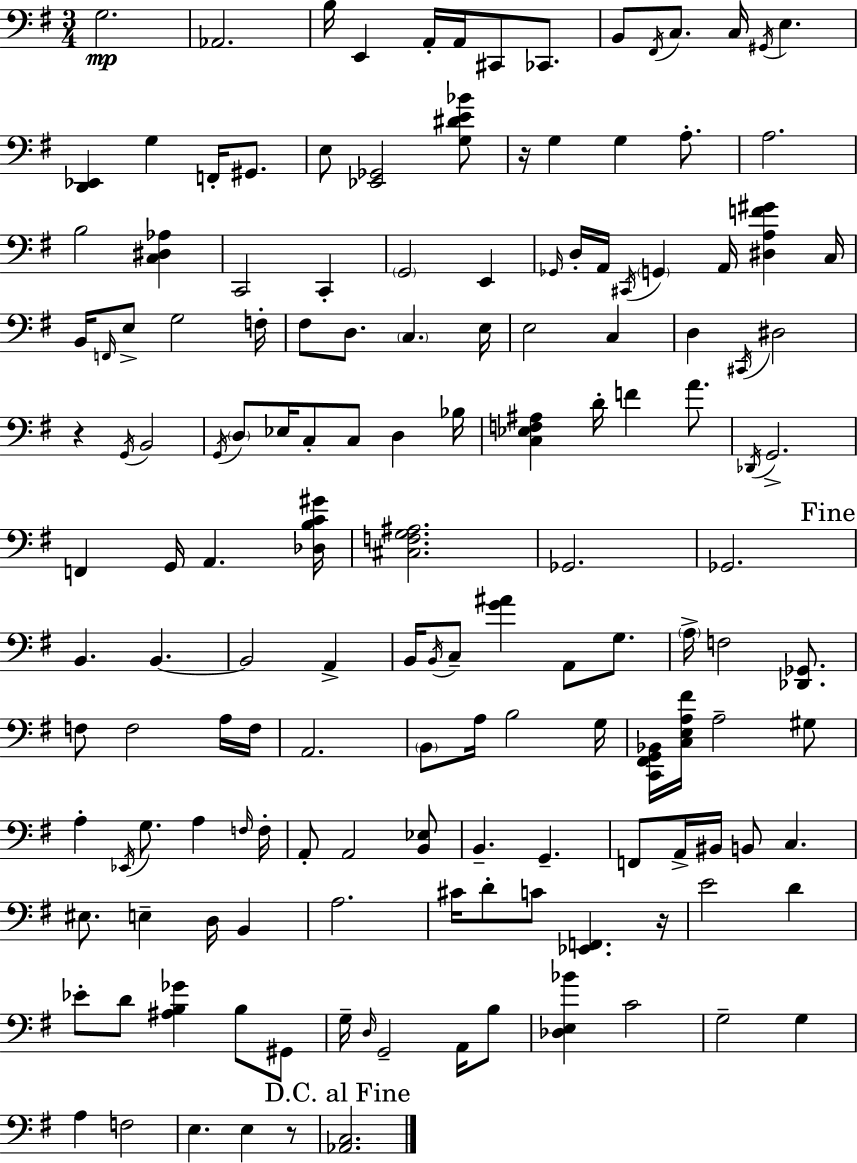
G3/h. Ab2/h. B3/s E2/q A2/s A2/s C#2/e Cb2/e. B2/e {F#2/s} C3/e. C3/s {G#2/s} E3/q. [D2,Eb2]/q G3/q F2/s G#2/e. E3/e [Eb2,Gb2]/h [G3,D#4,E4,Bb4]/e R/s G3/q G3/q A3/e. A3/h. B3/h [C3,D#3,Ab3]/q C2/h C2/q G2/h E2/q {Gb2/s} D3/s A2/s {C#2/s} G2/q A2/s [D#3,A3,F4,G#4]/q C3/s B2/s {F2/s} E3/e G3/h F3/s F#3/e D3/e. C3/q. E3/s E3/h C3/q D3/q {C#2/s} D#3/h R/q {G2/s} B2/h {G2/s} D3/e Eb3/s C3/e C3/e D3/q Bb3/s [C3,Eb3,F3,A#3]/q D4/s F4/q A4/e. {Db2/s} G2/h. F2/q G2/s A2/q. [Db3,B3,C4,G#4]/s [C#3,F3,G3,A#3]/h. Gb2/h. Gb2/h. B2/q. B2/q. B2/h A2/q B2/s {B2/s} C3/e [G4,A#4]/q A2/e G3/e. A3/s F3/h [Db2,Gb2]/e. F3/e F3/h A3/s F3/s A2/h. B2/e A3/s B3/h G3/s [C2,F#2,G2,Bb2]/s [C3,E3,A3,F#4]/s A3/h G#3/e A3/q {Eb2/s} G3/e. A3/q {F3/s} F3/s A2/e A2/h [B2,Eb3]/e B2/q. G2/q. F2/e A2/s B#2/s B2/e C3/q. E#3/e. E3/q D3/s B2/q A3/h. C#4/s D4/e C4/e [Eb2,F2]/q. R/s E4/h D4/q Eb4/e D4/e [A#3,B3,Gb4]/q B3/e G#2/e G3/s {D3/s} G2/h A2/s B3/e [Db3,E3,Bb4]/q C4/h G3/h G3/q A3/q F3/h E3/q. E3/q R/e [Ab2,C3]/h.